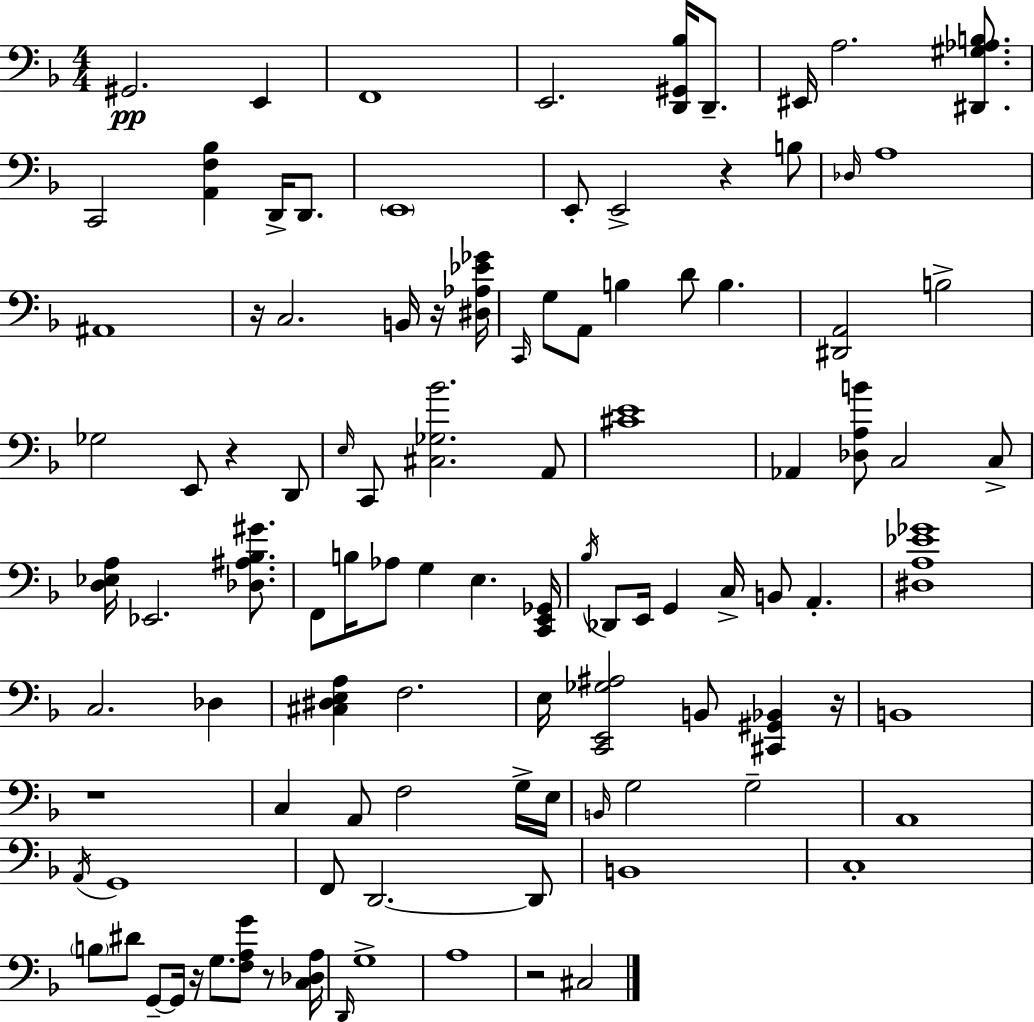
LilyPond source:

{
  \clef bass
  \numericTimeSignature
  \time 4/4
  \key d \minor
  gis,2.\pp e,4 | f,1 | e,2. <d, gis, bes>16 d,8.-- | eis,16 a2. <dis, gis aes b>8. | \break c,2 <a, f bes>4 d,16-> d,8. | \parenthesize e,1 | e,8-. e,2-> r4 b8 | \grace { des16 } a1 | \break ais,1 | r16 c2. b,16 r16 <dis aes ees' ges'>16 | \grace { c,16 } g8 a,8 b4 d'8 b4. | <dis, a,>2 b2-> | \break ges2 e,8 r4 d,8 | \grace { e16 } c,8 <cis ges bes'>2. a,8 | <cis' e'>1 | aes,4 <des a b'>8 c2 c8-> | \break <d ees a>16 ees,2. <des ais bes gis'>8. | f,8 b16 aes8 g4 e4. <c, e, ges,>16 | \acciaccatura { bes16 } des,8 e,16 g,4 c16-> b,8 a,4.-. | <dis a ees' ges'>1 | \break c2. des4 | <cis dis e a>4 f2. | e16 <c, e, ges ais>2 b,8 <cis, gis, bes,>4 r16 | b,1 | \break r1 | c4 a,8 f2 g16-> e16 | \grace { b,16 } g2 g2-- | a,1 | \break \acciaccatura { a,16 } g,1 | f,8 d,2.~ d,8 | b,1 | c1-. | \break \parenthesize b8 dis'8 g,8--~ g,16 r16 g8. <f a g'>8 r8 <c des a>16 | \grace { d,16 } g1-> | a1 | r2 cis2 | \break \bar "|."
}